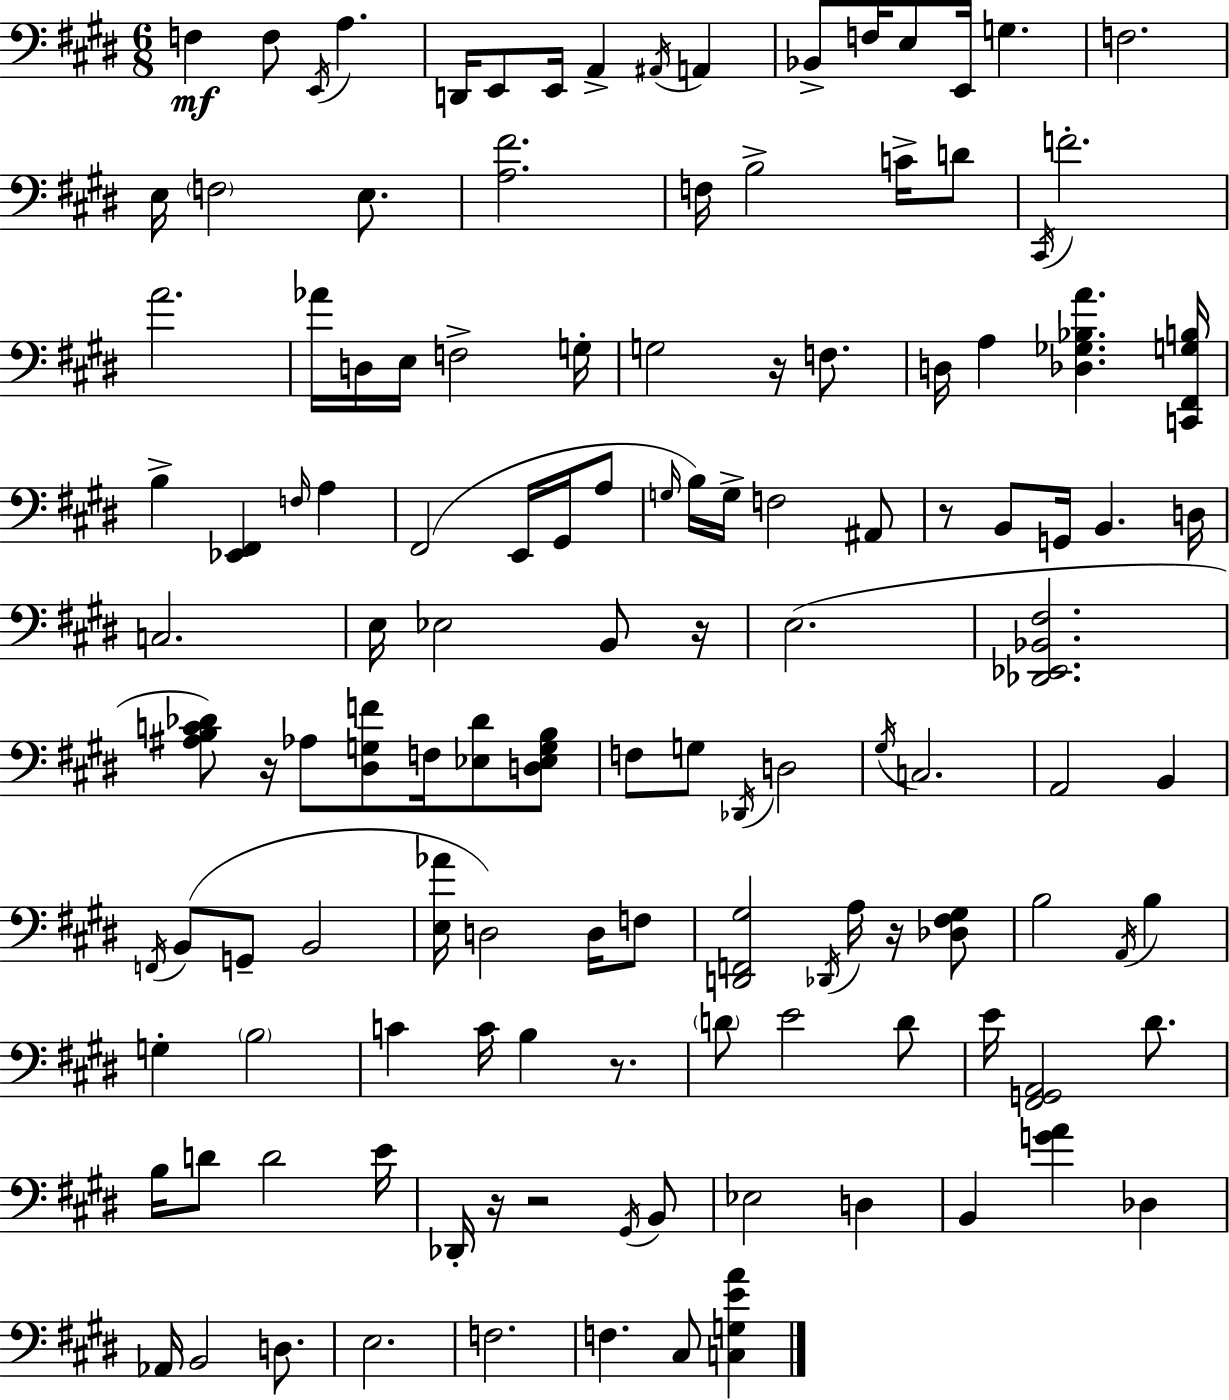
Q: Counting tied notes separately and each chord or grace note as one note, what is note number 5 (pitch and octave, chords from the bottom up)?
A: D2